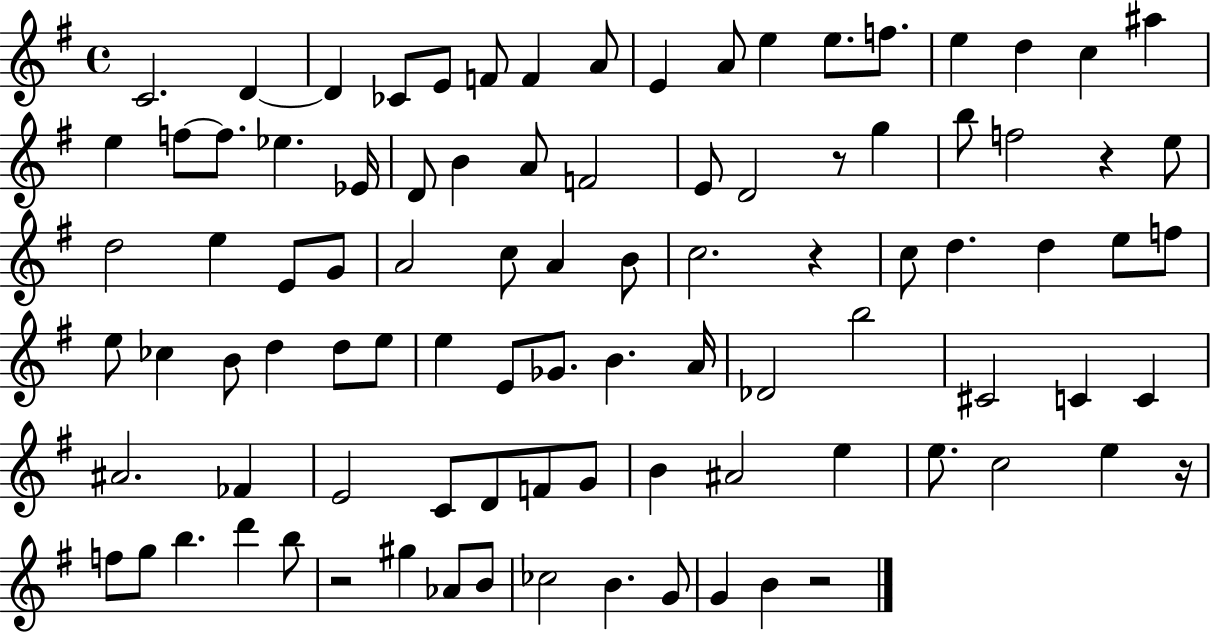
X:1
T:
M:C
L:1/8
K:G
C6 D2- | D2 _C E =F =F2 A | E2 A e2 e3/2 =f3/2 | e2 d2 c2 ^a2 |
e2 =f- =f3/2 _e3 _E/2 | D B2 A =F4 | E D4 z g2 | b =f4 z2 e |
d4 e2 E G | A4 c A2 B | c6 z2 | c d3 d2 e =f |
e _c2 B d2 d e | e2 E _G3/2 B3 A/2 | _D4 b4 | ^C4 =C2 =C2 |
^A6 _F2 | E4 C D =F G | B2 ^A4 e2 | e3/2 c4 e2 z/2 |
=f g b3 d'2 b | z4 ^g2 _A B | _c4 B3 G | G2 B2 z4 |]